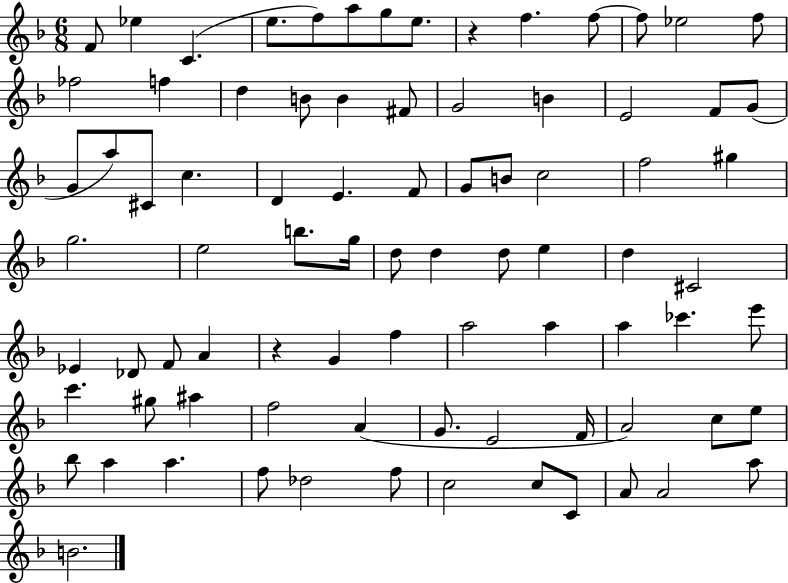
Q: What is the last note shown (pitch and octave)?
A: B4